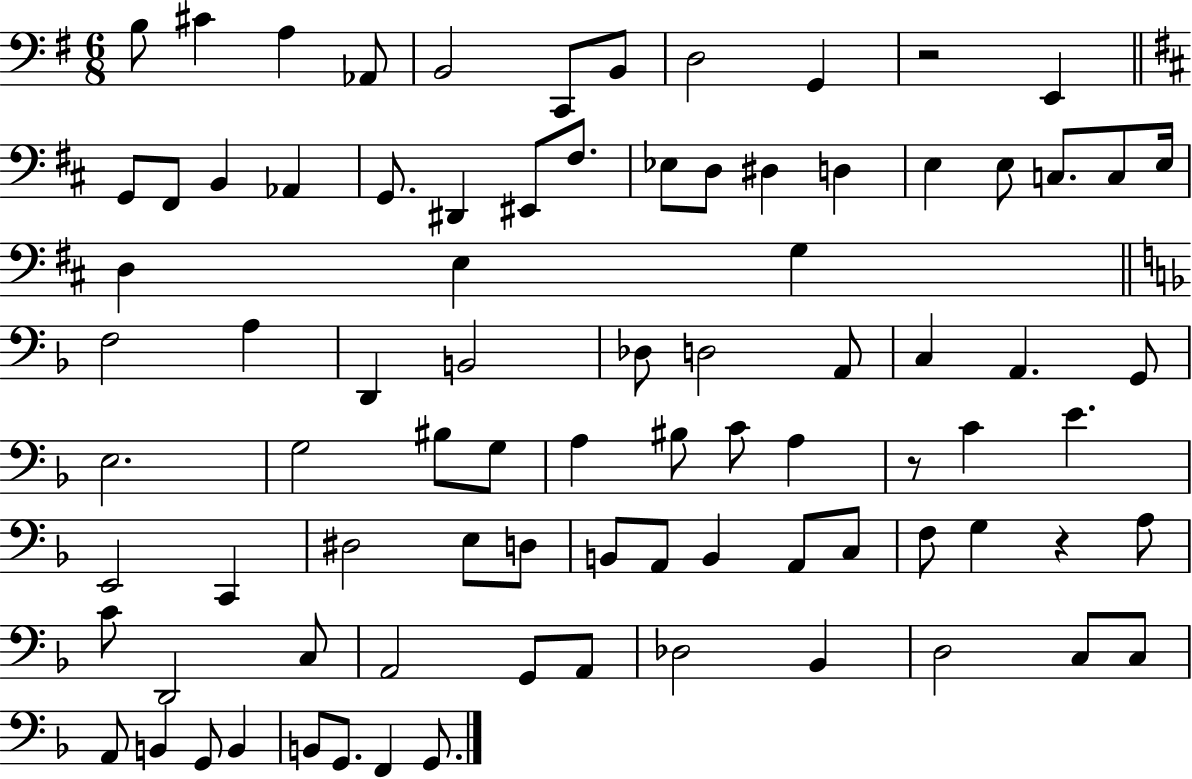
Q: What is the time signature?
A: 6/8